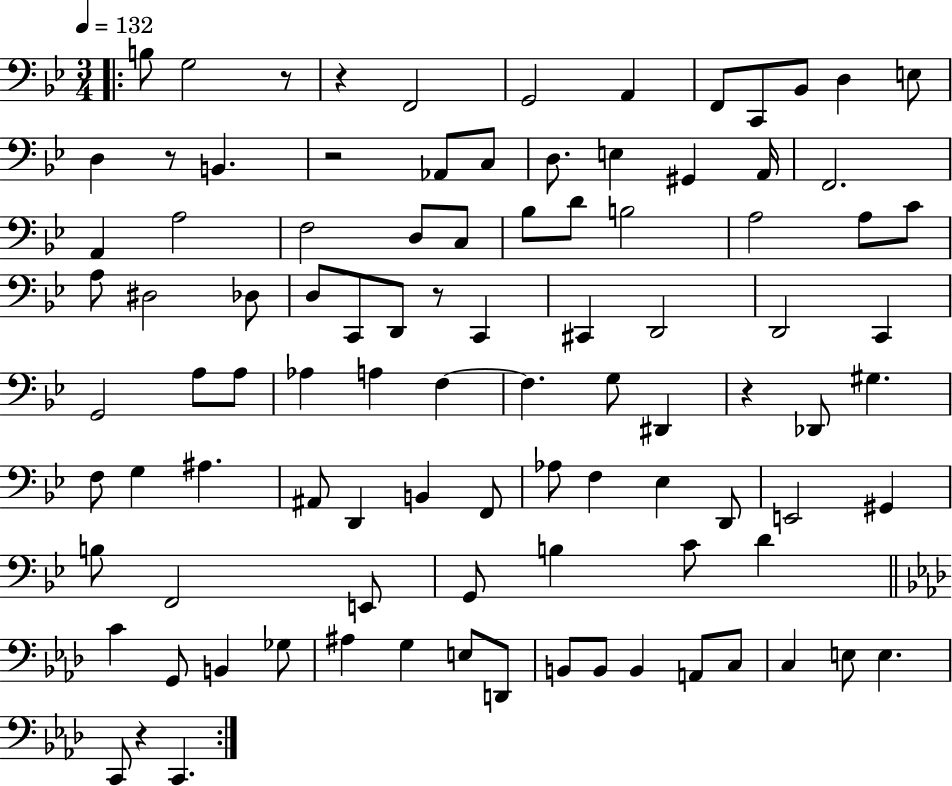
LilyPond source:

{
  \clef bass
  \numericTimeSignature
  \time 3/4
  \key bes \major
  \tempo 4 = 132
  \repeat volta 2 { \bar ".|:" b8 g2 r8 | r4 f,2 | g,2 a,4 | f,8 c,8 bes,8 d4 e8 | \break d4 r8 b,4. | r2 aes,8 c8 | d8. e4 gis,4 a,16 | f,2. | \break a,4 a2 | f2 d8 c8 | bes8 d'8 b2 | a2 a8 c'8 | \break a8 dis2 des8 | d8 c,8 d,8 r8 c,4 | cis,4 d,2 | d,2 c,4 | \break g,2 a8 a8 | aes4 a4 f4~ | f4. g8 dis,4 | r4 des,8 gis4. | \break f8 g4 ais4. | ais,8 d,4 b,4 f,8 | aes8 f4 ees4 d,8 | e,2 gis,4 | \break b8 f,2 e,8 | g,8 b4 c'8 d'4 | \bar "||" \break \key f \minor c'4 g,8 b,4 ges8 | ais4 g4 e8 d,8 | b,8 b,8 b,4 a,8 c8 | c4 e8 e4. | \break c,8 r4 c,4. | }
}